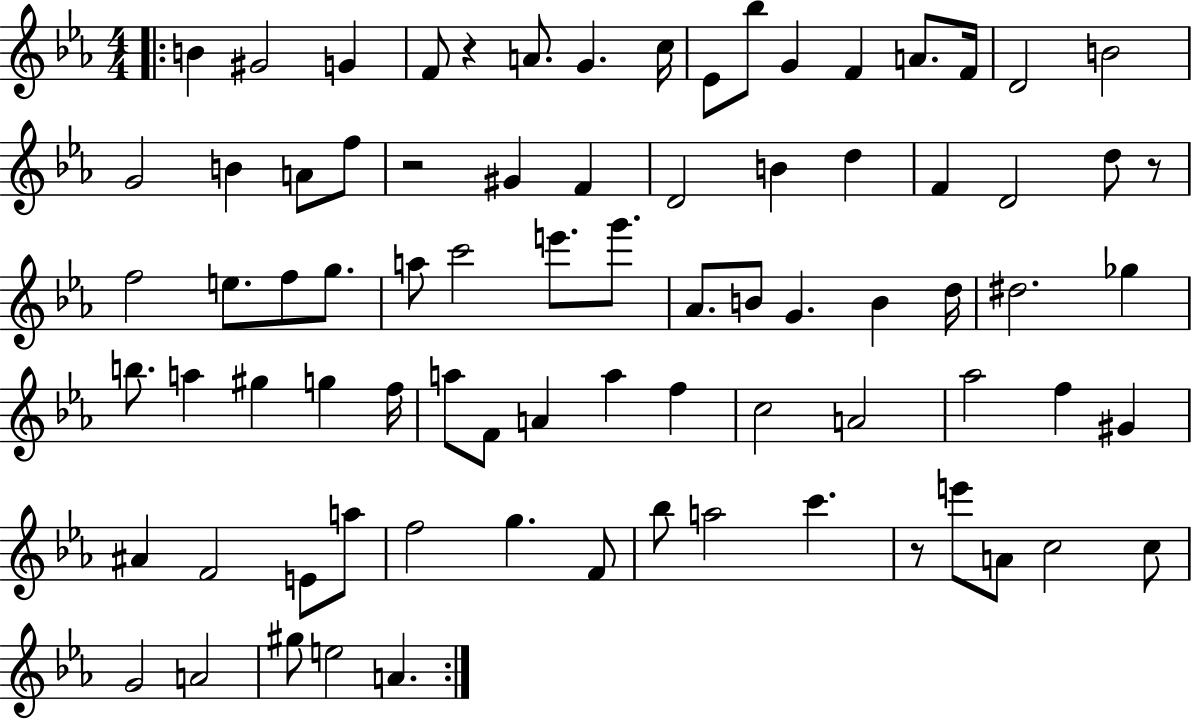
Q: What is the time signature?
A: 4/4